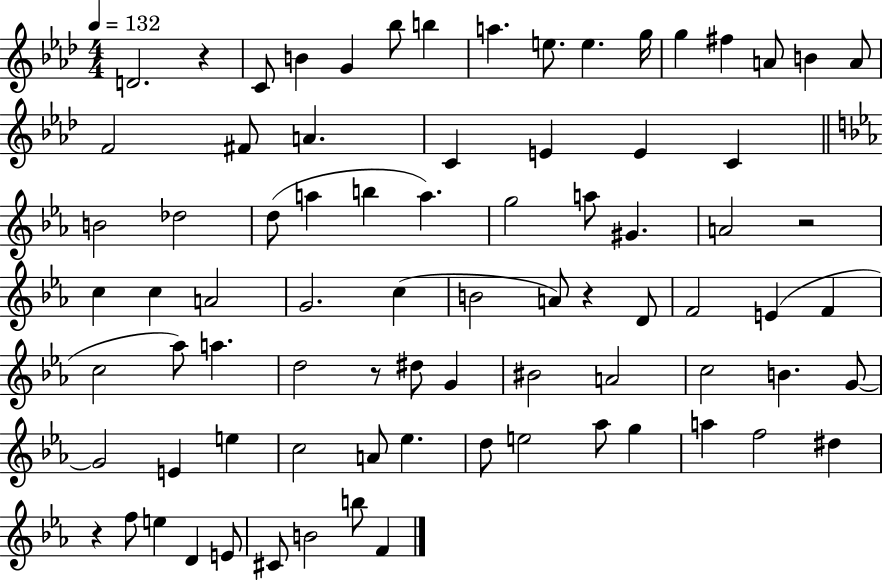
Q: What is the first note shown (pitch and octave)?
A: D4